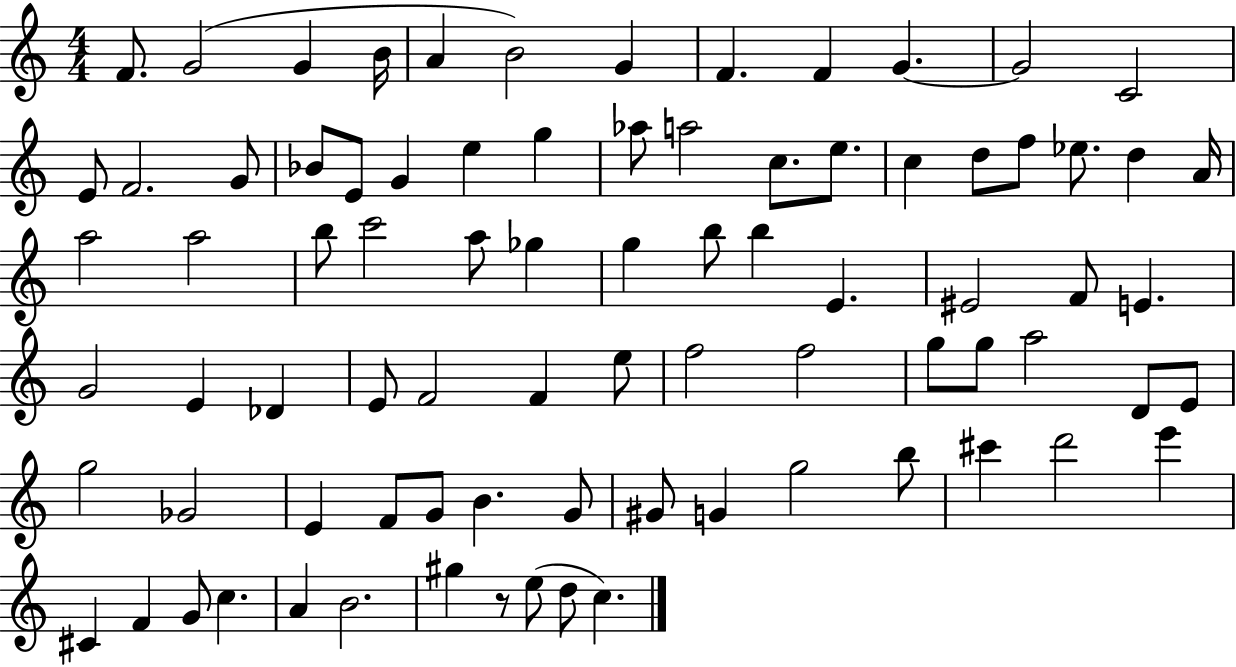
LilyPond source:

{
  \clef treble
  \numericTimeSignature
  \time 4/4
  \key c \major
  f'8. g'2( g'4 b'16 | a'4 b'2) g'4 | f'4. f'4 g'4.~ | g'2 c'2 | \break e'8 f'2. g'8 | bes'8 e'8 g'4 e''4 g''4 | aes''8 a''2 c''8. e''8. | c''4 d''8 f''8 ees''8. d''4 a'16 | \break a''2 a''2 | b''8 c'''2 a''8 ges''4 | g''4 b''8 b''4 e'4. | eis'2 f'8 e'4. | \break g'2 e'4 des'4 | e'8 f'2 f'4 e''8 | f''2 f''2 | g''8 g''8 a''2 d'8 e'8 | \break g''2 ges'2 | e'4 f'8 g'8 b'4. g'8 | gis'8 g'4 g''2 b''8 | cis'''4 d'''2 e'''4 | \break cis'4 f'4 g'8 c''4. | a'4 b'2. | gis''4 r8 e''8( d''8 c''4.) | \bar "|."
}